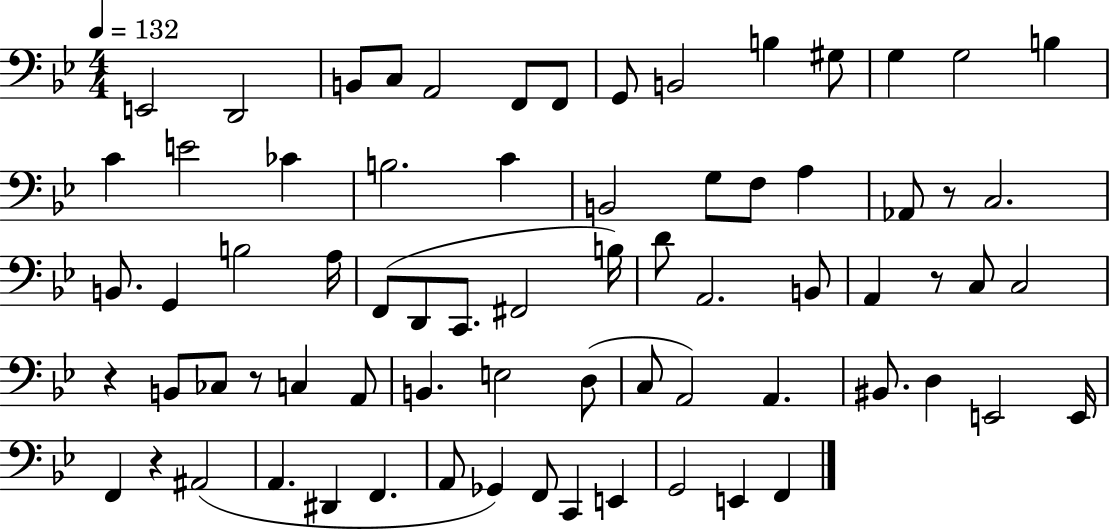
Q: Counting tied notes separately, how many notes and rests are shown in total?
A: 72